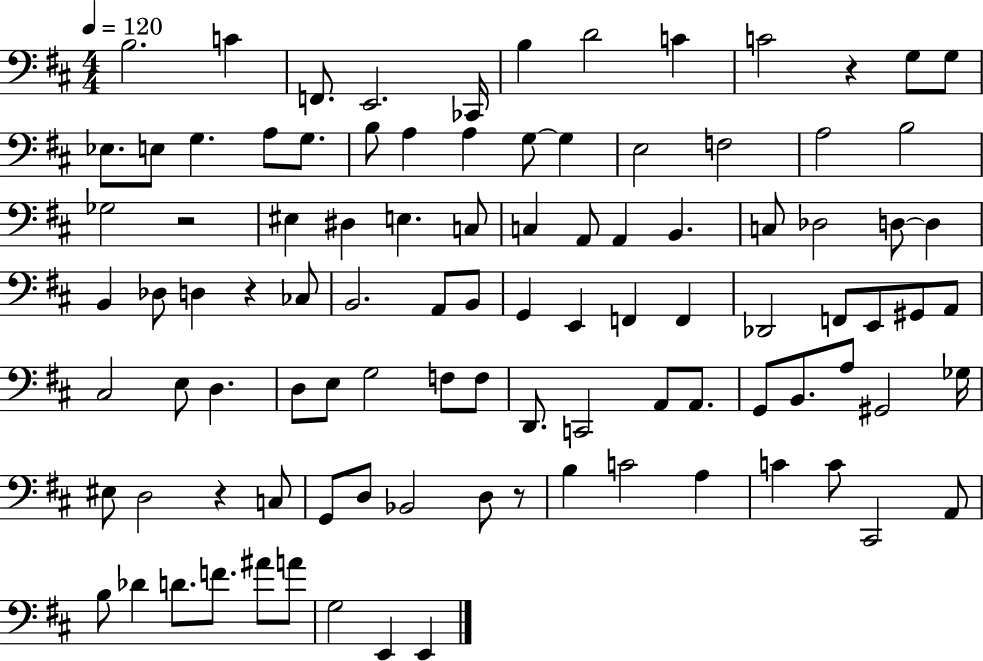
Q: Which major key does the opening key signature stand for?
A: D major